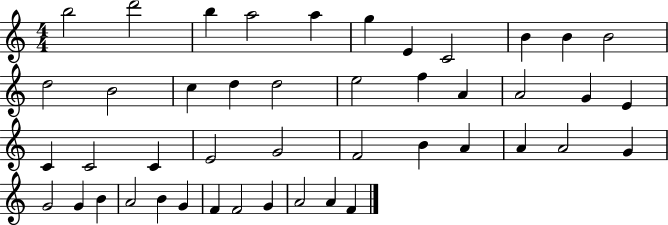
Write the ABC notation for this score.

X:1
T:
M:4/4
L:1/8
K:C
b4 d'4 | b2 a4 a2 | g2 E2 C4 | B2 B2 B4 |
d4 B4 | c2 d2 d4 | e4 f2 A2 | A4 G2 E2 |
C2 C4 C2 | E4 G4 | F4 B2 A2 | A2 A4 G2 |
G4 G2 B2 | A4 B2 G2 | F2 F4 G2 | A4 A2 F2 |]